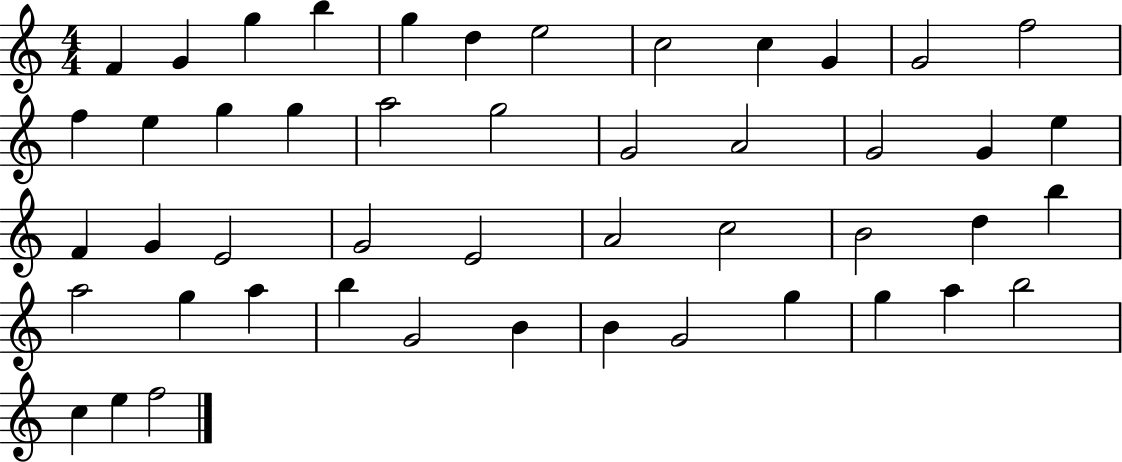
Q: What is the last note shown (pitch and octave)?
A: F5